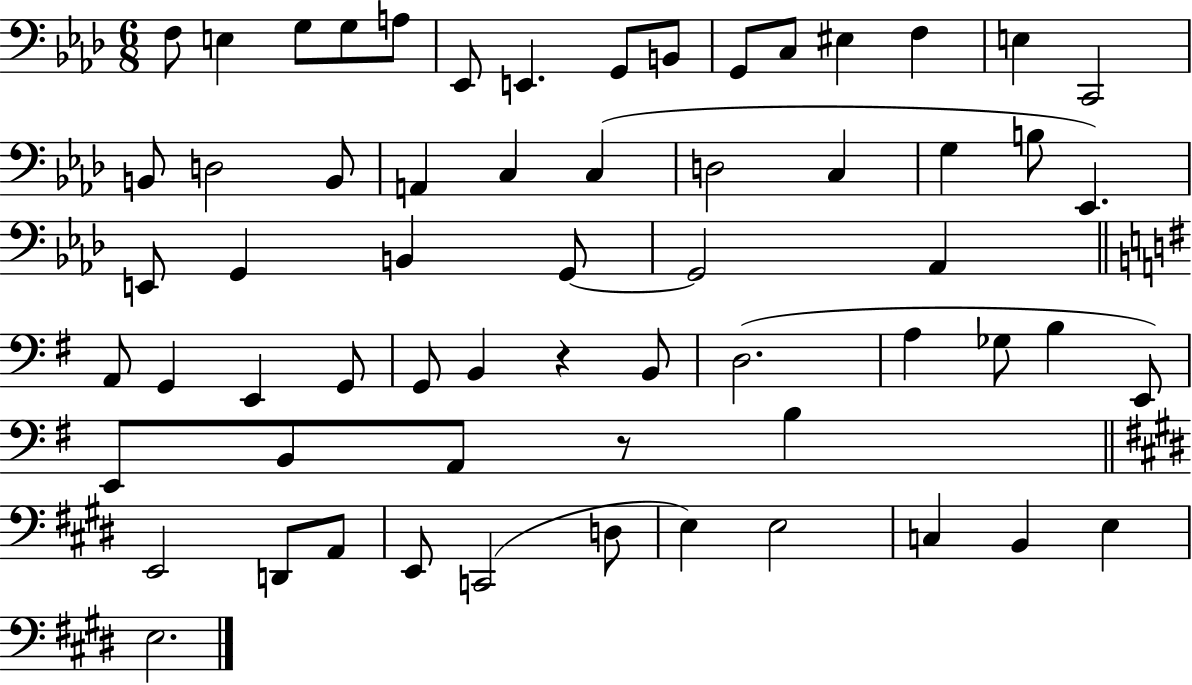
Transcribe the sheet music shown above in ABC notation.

X:1
T:
M:6/8
L:1/8
K:Ab clef=bass
F, =E,2 G, G, =A, | E,, =E,,3 G,, =B,, | G,, C, ^E,2 F,2 | =E,2 C,,4 |
=B,, =D,4 =B,, | =A,,2 C,2 (C,2 | =D,4 C,2 | G,2 =B, E,,3) |
=E,, G,,2 =B,,2 G,,- | G,,4 A,,2 ||
K:Em clef=bass
A,, G,,2 E,,2 G,, | G,, B,,2 z2 B,, | (D,6 | A,2 _G, B,2 E,,) |
E,, B,, A,, z B,2 ||
K:E clef=bass
E,,4 =D,, A,, | E,, (=C,,4 =D, | E,2) E,4 | =C,2 B,,2 E,2 |
E,6 |]